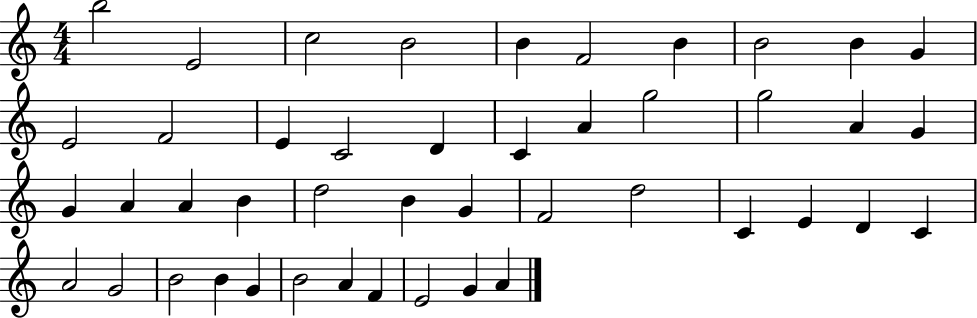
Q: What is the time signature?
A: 4/4